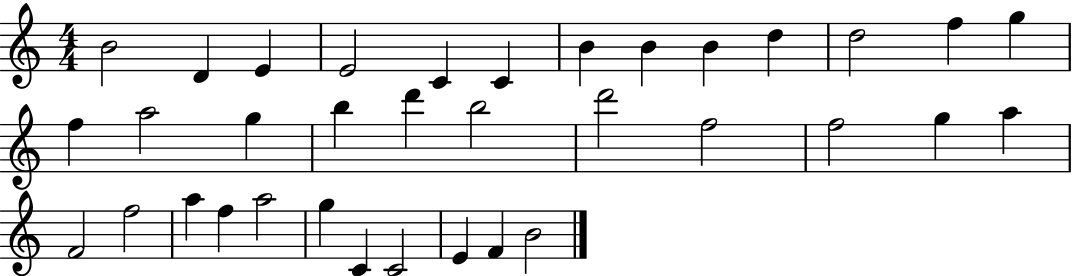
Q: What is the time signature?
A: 4/4